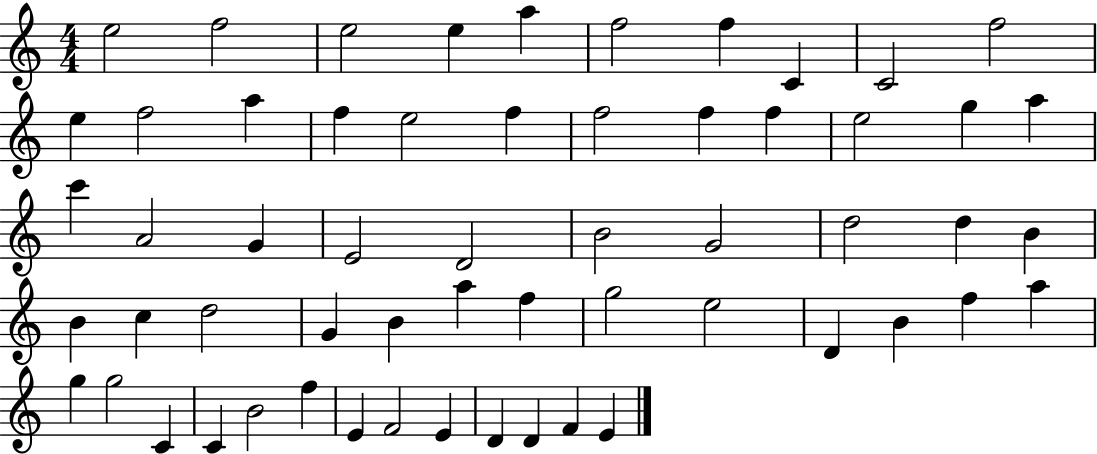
{
  \clef treble
  \numericTimeSignature
  \time 4/4
  \key c \major
  e''2 f''2 | e''2 e''4 a''4 | f''2 f''4 c'4 | c'2 f''2 | \break e''4 f''2 a''4 | f''4 e''2 f''4 | f''2 f''4 f''4 | e''2 g''4 a''4 | \break c'''4 a'2 g'4 | e'2 d'2 | b'2 g'2 | d''2 d''4 b'4 | \break b'4 c''4 d''2 | g'4 b'4 a''4 f''4 | g''2 e''2 | d'4 b'4 f''4 a''4 | \break g''4 g''2 c'4 | c'4 b'2 f''4 | e'4 f'2 e'4 | d'4 d'4 f'4 e'4 | \break \bar "|."
}